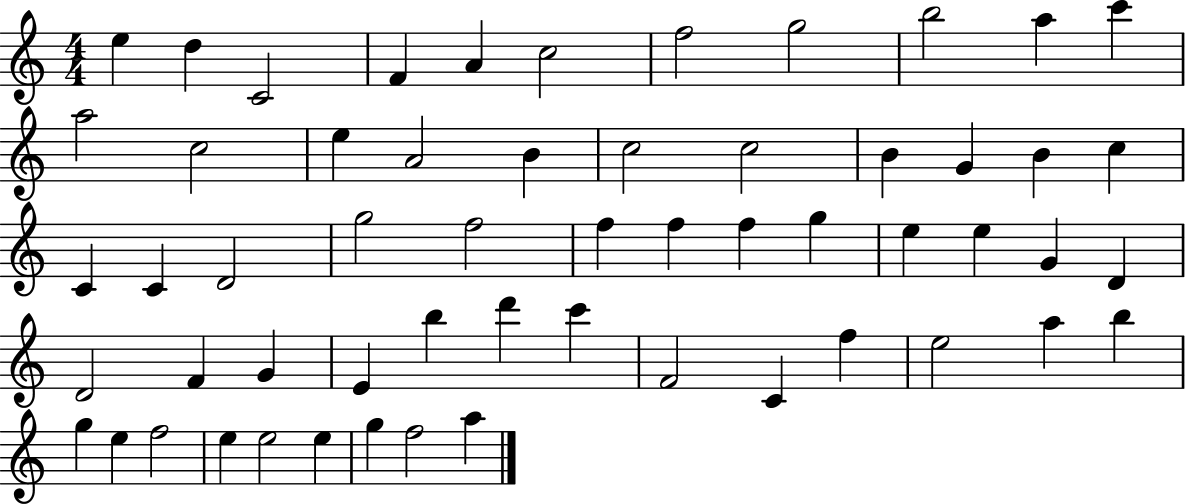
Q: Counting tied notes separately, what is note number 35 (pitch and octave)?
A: D4